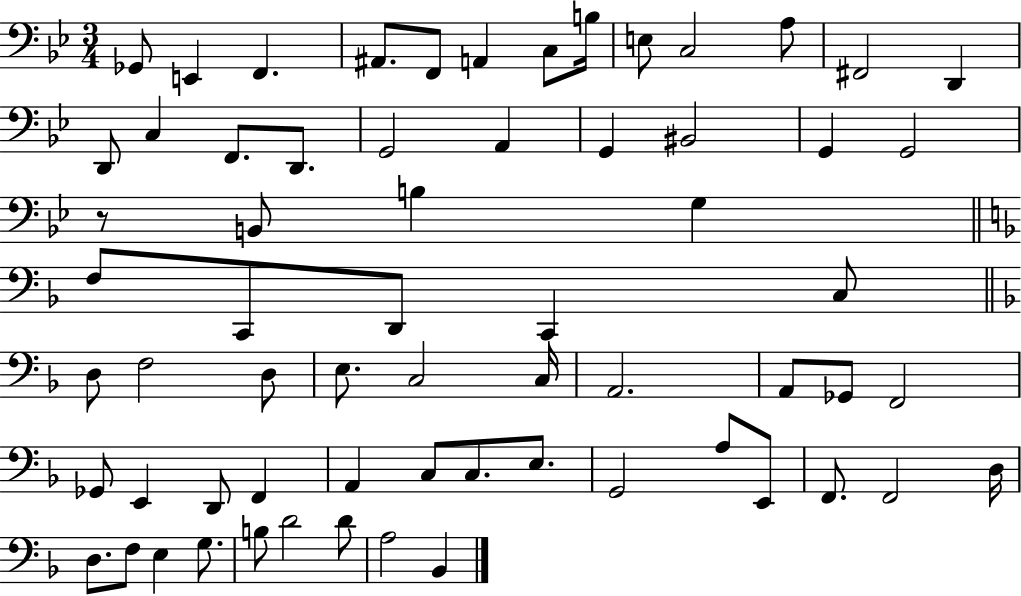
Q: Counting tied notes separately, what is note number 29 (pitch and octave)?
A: D2